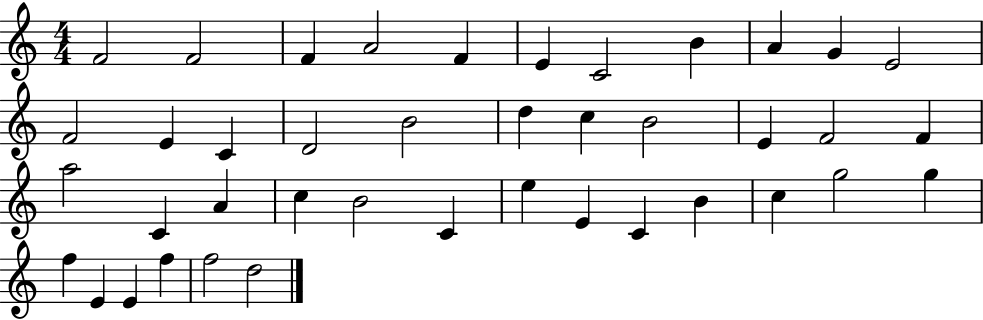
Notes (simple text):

F4/h F4/h F4/q A4/h F4/q E4/q C4/h B4/q A4/q G4/q E4/h F4/h E4/q C4/q D4/h B4/h D5/q C5/q B4/h E4/q F4/h F4/q A5/h C4/q A4/q C5/q B4/h C4/q E5/q E4/q C4/q B4/q C5/q G5/h G5/q F5/q E4/q E4/q F5/q F5/h D5/h